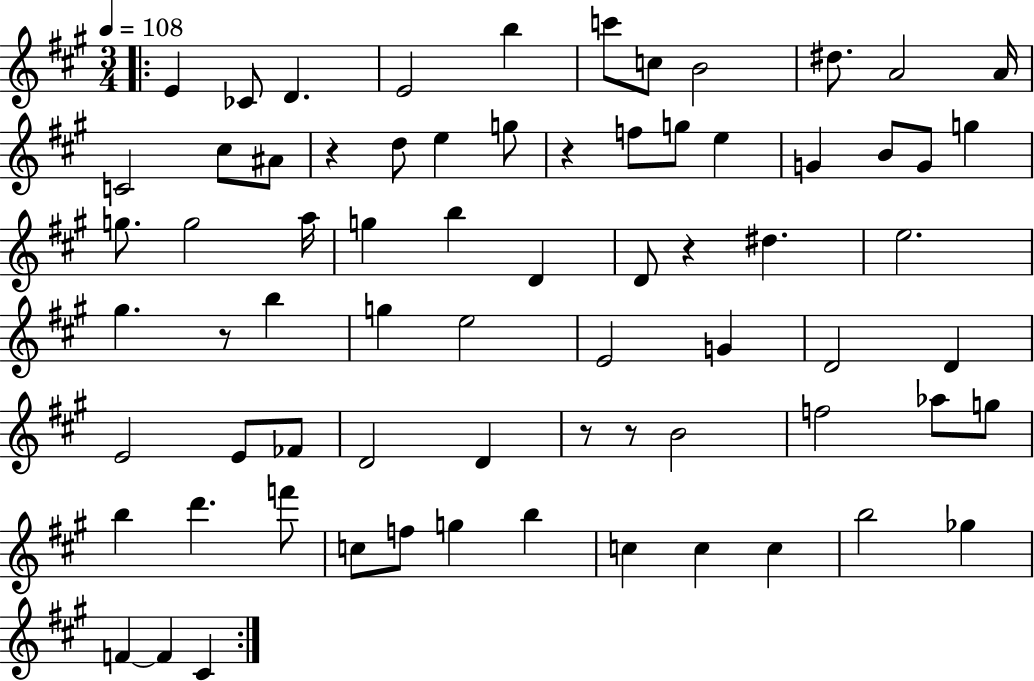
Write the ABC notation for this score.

X:1
T:
M:3/4
L:1/8
Q:1/4=108
K:A
|: E2 _C D3 | E4 b2 | =c' =c B4 | ^d3/2 A4 A/2 |
=C4 ^c ^A | z2 d e2 =g | z2 =f =g e2 | =G2 B =G =g2 |
=g3/2 =g4 a/2 | =g2 b2 D2 | D z2 ^d3 | e6 |
g3 z b2 | =g2 e4 | E4 =G2 | D4 D2 |
E4 E _F | D4 D2 | z z B4 | =f4 _a =g |
b2 d'3 =f' | =c =f =g2 b2 | =c2 =c2 =c2 | b4 _g2 |
=F2- =F2 C2 :|